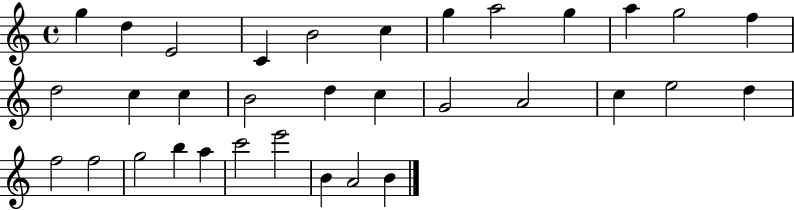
G5/q D5/q E4/h C4/q B4/h C5/q G5/q A5/h G5/q A5/q G5/h F5/q D5/h C5/q C5/q B4/h D5/q C5/q G4/h A4/h C5/q E5/h D5/q F5/h F5/h G5/h B5/q A5/q C6/h E6/h B4/q A4/h B4/q